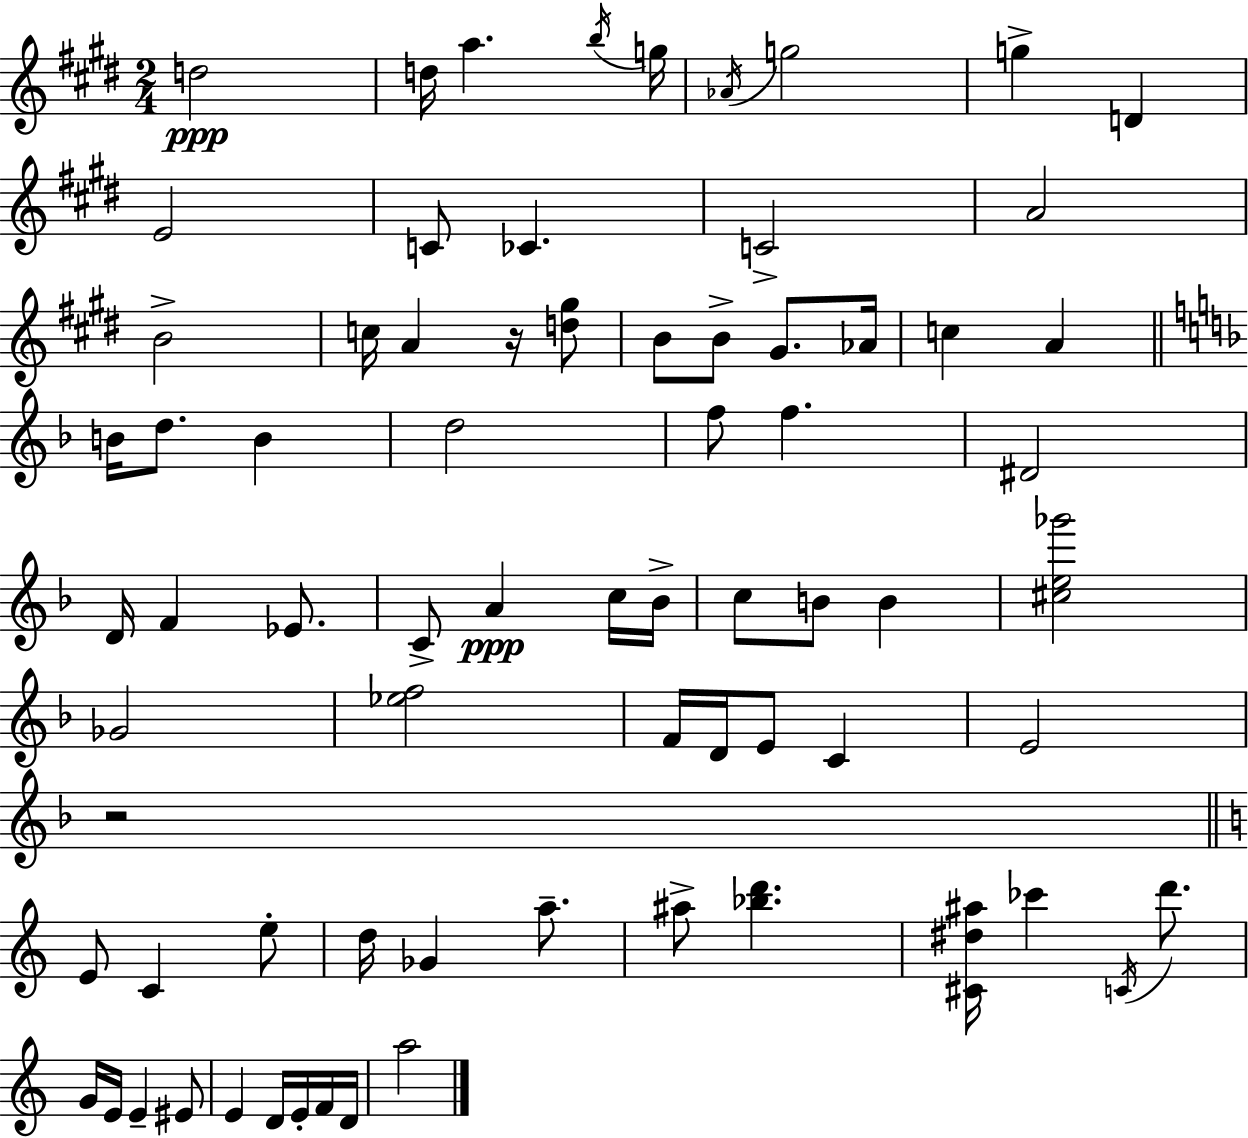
{
  \clef treble
  \numericTimeSignature
  \time 2/4
  \key e \major
  d''2\ppp | d''16 a''4. \acciaccatura { b''16 } g''16 | \acciaccatura { aes'16 } g''2 | g''4-> d'4 | \break e'2 | c'8 ces'4. | c'2-> | a'2 | \break b'2-> | c''16 a'4 r16 <d'' gis''>8 | b'8 b'8-> gis'8. aes'16 | c''4 a'4 | \break \bar "||" \break \key d \minor b'16 d''8. b'4 | d''2 | f''8 f''4. | dis'2 | \break d'16 f'4 ees'8. | c'8-> a'4\ppp c''16 bes'16-> | c''8 b'8 b'4 | <cis'' e'' ges'''>2 | \break ges'2 | <ees'' f''>2 | f'16 d'16 e'8 c'4 | e'2 | \break r2 | \bar "||" \break \key c \major e'8 c'4 e''8-. | d''16 ges'4 a''8.-- | ais''8-> <bes'' d'''>4. | <cis' dis'' ais''>16 ces'''4 \acciaccatura { c'16 } d'''8. | \break g'16 e'16 e'4-- eis'8 | e'4 d'16 e'16-. f'16 d'16 | a''2 | \bar "|."
}